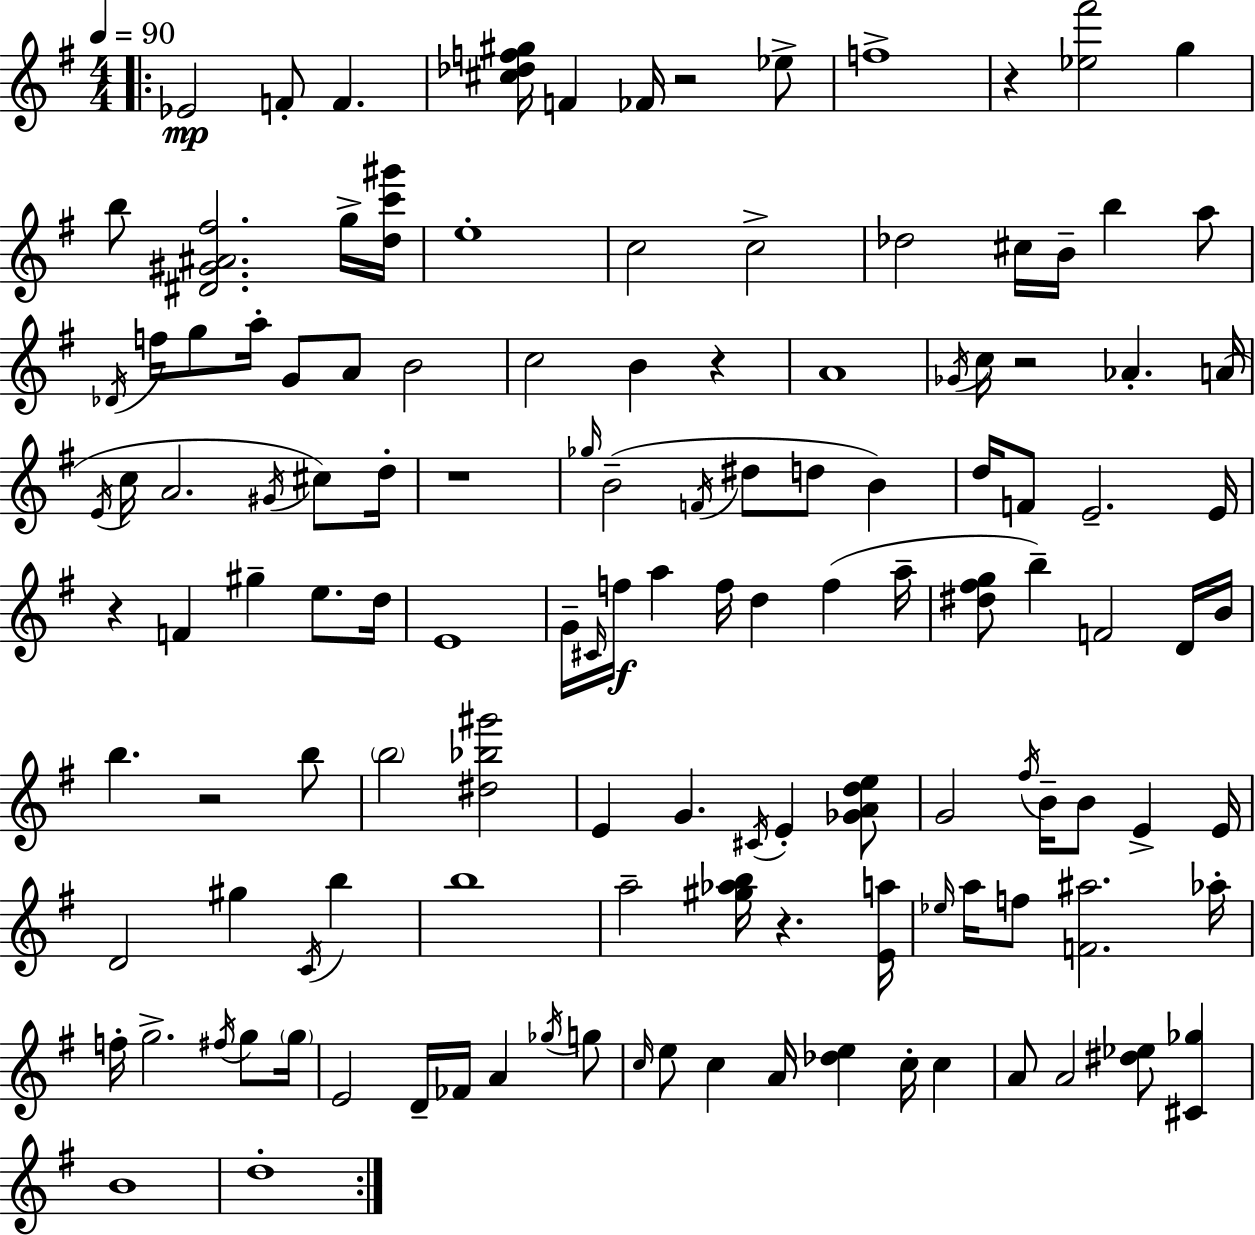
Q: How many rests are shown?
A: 8